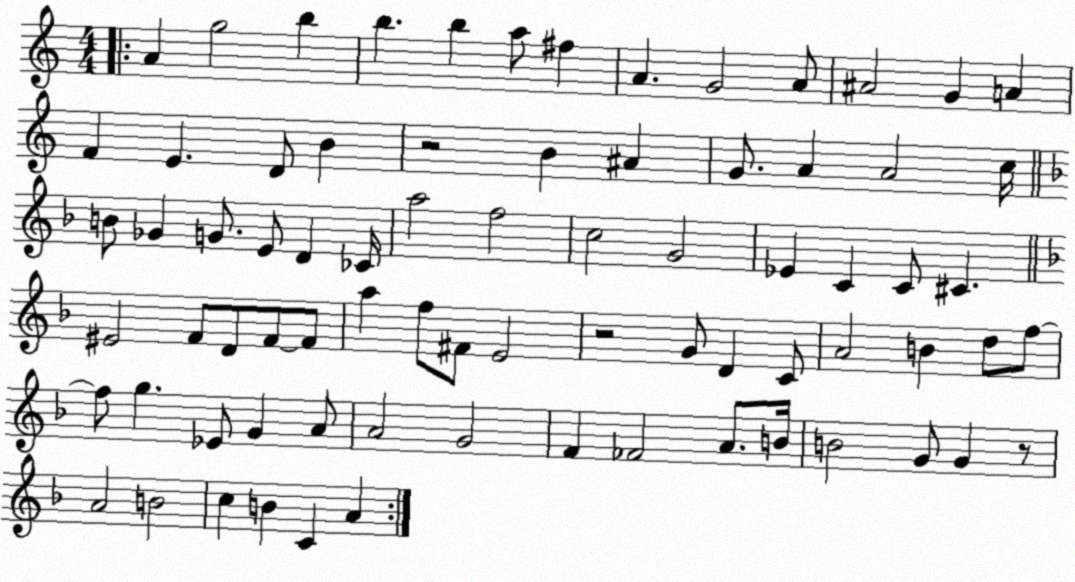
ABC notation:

X:1
T:
M:4/4
L:1/8
K:C
|: A2 g4 b2 | b3 b2 a ^f2 | A3 G4 A | ^A4 G2 =A2 |
F2 E3 D B2 | z4 B2 ^A2 | G3/2 A2 A4 c/2 ||
K:F
=B _G2 =G3/2 E D2 _C/2 | a4 f4 | c4 G4 | _E2 C2 C ^C3 ||
K:F
^E4 F D F- F | a2 f ^F E4 | z4 G D2 C | A4 =B2 d f- |
f g3 _E G2 A | A4 G4 | F2 _F4 A3/2 =B/2 | =B4 G G2 z |
A4 =B4 | c2 =B2 C2 A2 :|